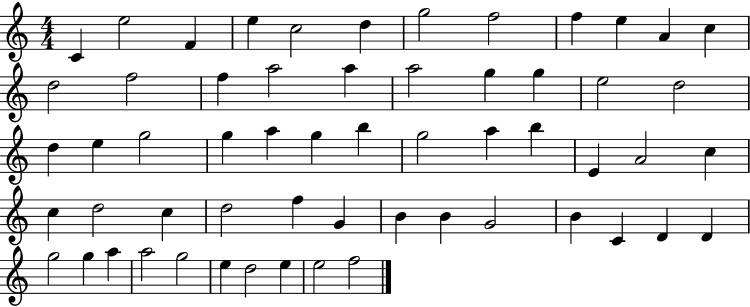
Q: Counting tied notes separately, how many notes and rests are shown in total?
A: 58